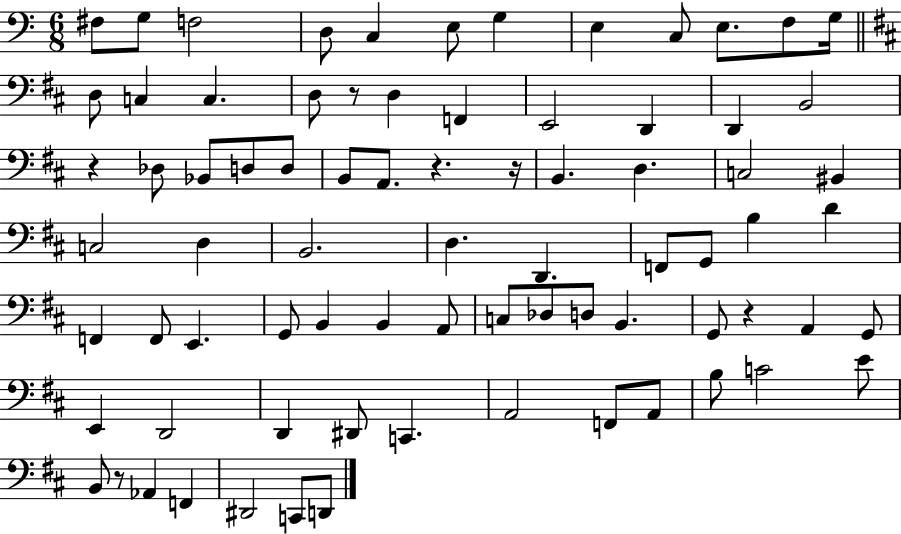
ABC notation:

X:1
T:
M:6/8
L:1/8
K:C clef=bass
^F, G, =F,4 | D, C,2 E, G,2 | E,2 C, E,3/2 F, G,/2 ||
K:Bm clef=bass
D, =C,2 =C,3 | D, z D,2 =F,,2 | E,,4 D,,2 | D,,2 B,,4 |
z2 _D, _B,, =D, =D, | B,, A,,3/2 z3 z/2 | B,,3 D,3 | =C,4 ^B,,2 |
=C,4 D,2 | B,,6 | D,3 D,,3 | =F,, G,, B,2 D2 |
=F,,2 =F,, E,,3 | G,, B,,2 B,,2 A,, | =C, _D, =D, B,,3 | G,, z2 A,,2 G,, |
E,,2 D,,4 | D,,2 ^D,, =C,,3 | A,,4 =F,, A,, | B, =C4 E |
B,, z _A,,2 =F,,2 | ^D,,4 =C,, =D,, |]